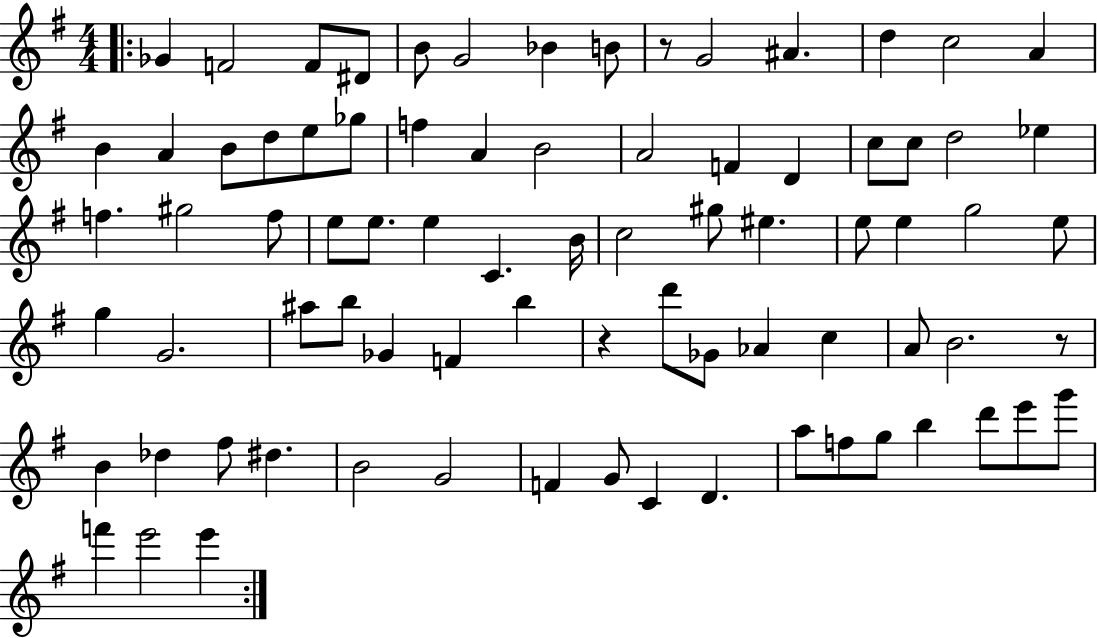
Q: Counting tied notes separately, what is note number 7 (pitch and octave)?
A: Bb4